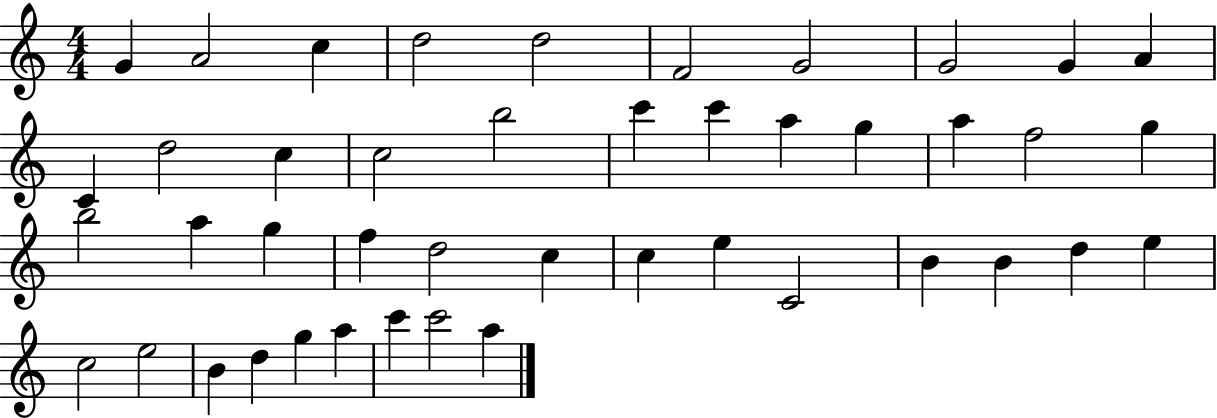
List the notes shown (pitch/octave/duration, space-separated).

G4/q A4/h C5/q D5/h D5/h F4/h G4/h G4/h G4/q A4/q C4/q D5/h C5/q C5/h B5/h C6/q C6/q A5/q G5/q A5/q F5/h G5/q B5/h A5/q G5/q F5/q D5/h C5/q C5/q E5/q C4/h B4/q B4/q D5/q E5/q C5/h E5/h B4/q D5/q G5/q A5/q C6/q C6/h A5/q